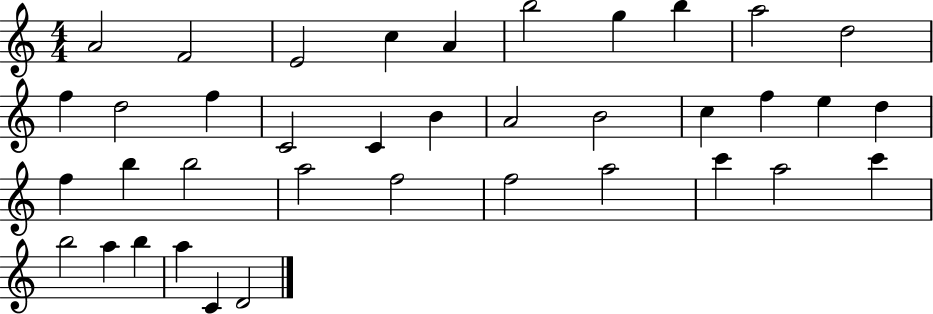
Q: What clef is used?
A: treble